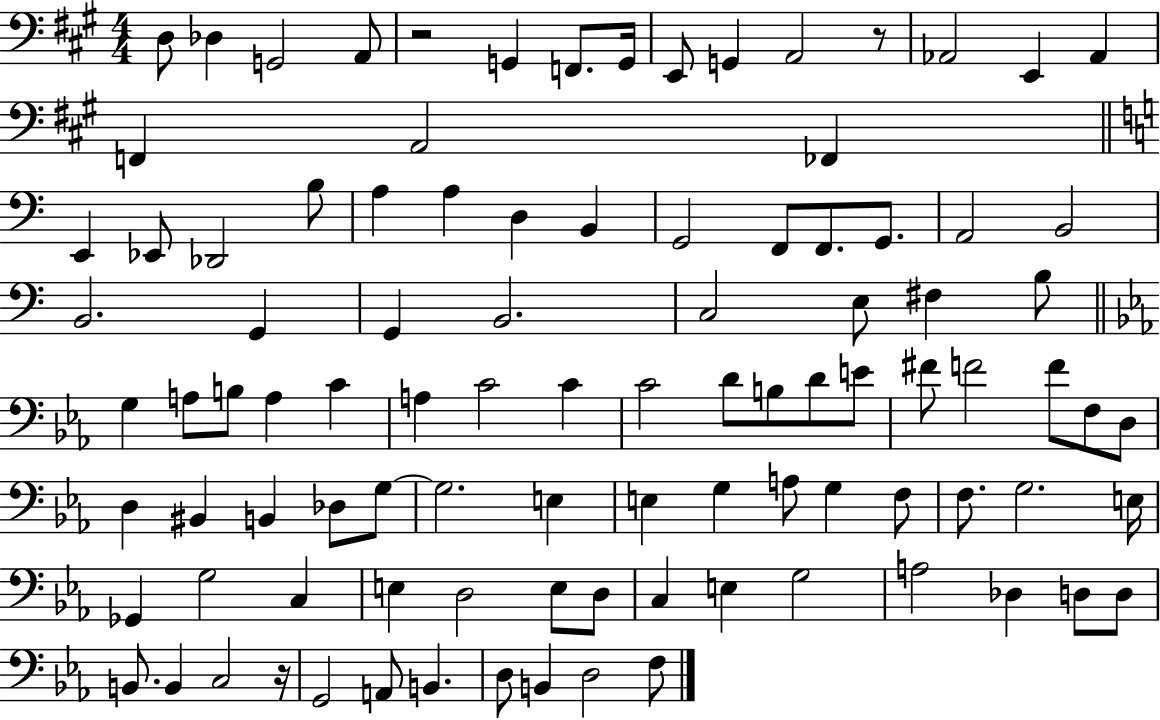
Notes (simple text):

D3/e Db3/q G2/h A2/e R/h G2/q F2/e. G2/s E2/e G2/q A2/h R/e Ab2/h E2/q Ab2/q F2/q A2/h Fb2/q E2/q Eb2/e Db2/h B3/e A3/q A3/q D3/q B2/q G2/h F2/e F2/e. G2/e. A2/h B2/h B2/h. G2/q G2/q B2/h. C3/h E3/e F#3/q B3/e G3/q A3/e B3/e A3/q C4/q A3/q C4/h C4/q C4/h D4/e B3/e D4/e E4/e F#4/e F4/h F4/e F3/e D3/e D3/q B#2/q B2/q Db3/e G3/e G3/h. E3/q E3/q G3/q A3/e G3/q F3/e F3/e. G3/h. E3/s Gb2/q G3/h C3/q E3/q D3/h E3/e D3/e C3/q E3/q G3/h A3/h Db3/q D3/e D3/e B2/e. B2/q C3/h R/s G2/h A2/e B2/q. D3/e B2/q D3/h F3/e